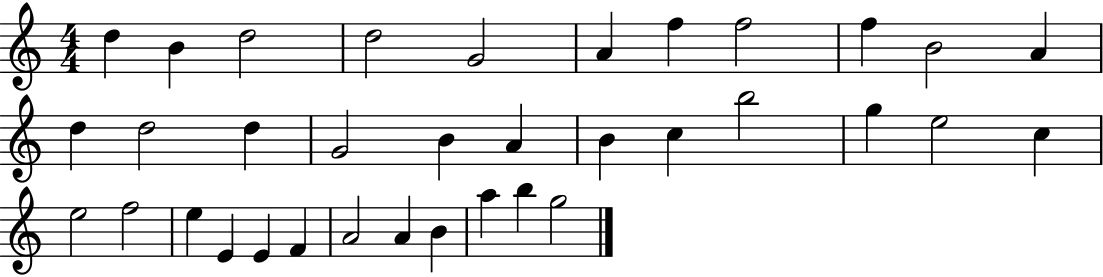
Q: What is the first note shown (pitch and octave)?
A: D5